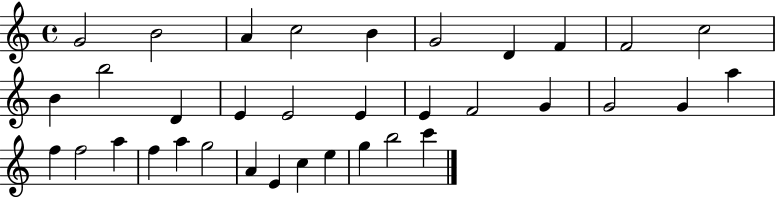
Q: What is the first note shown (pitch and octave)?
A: G4